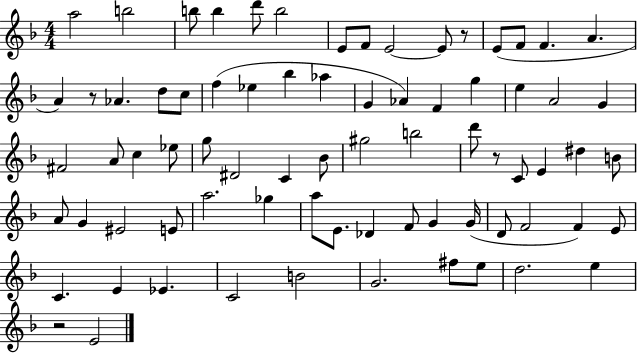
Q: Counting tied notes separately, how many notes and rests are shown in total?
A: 75